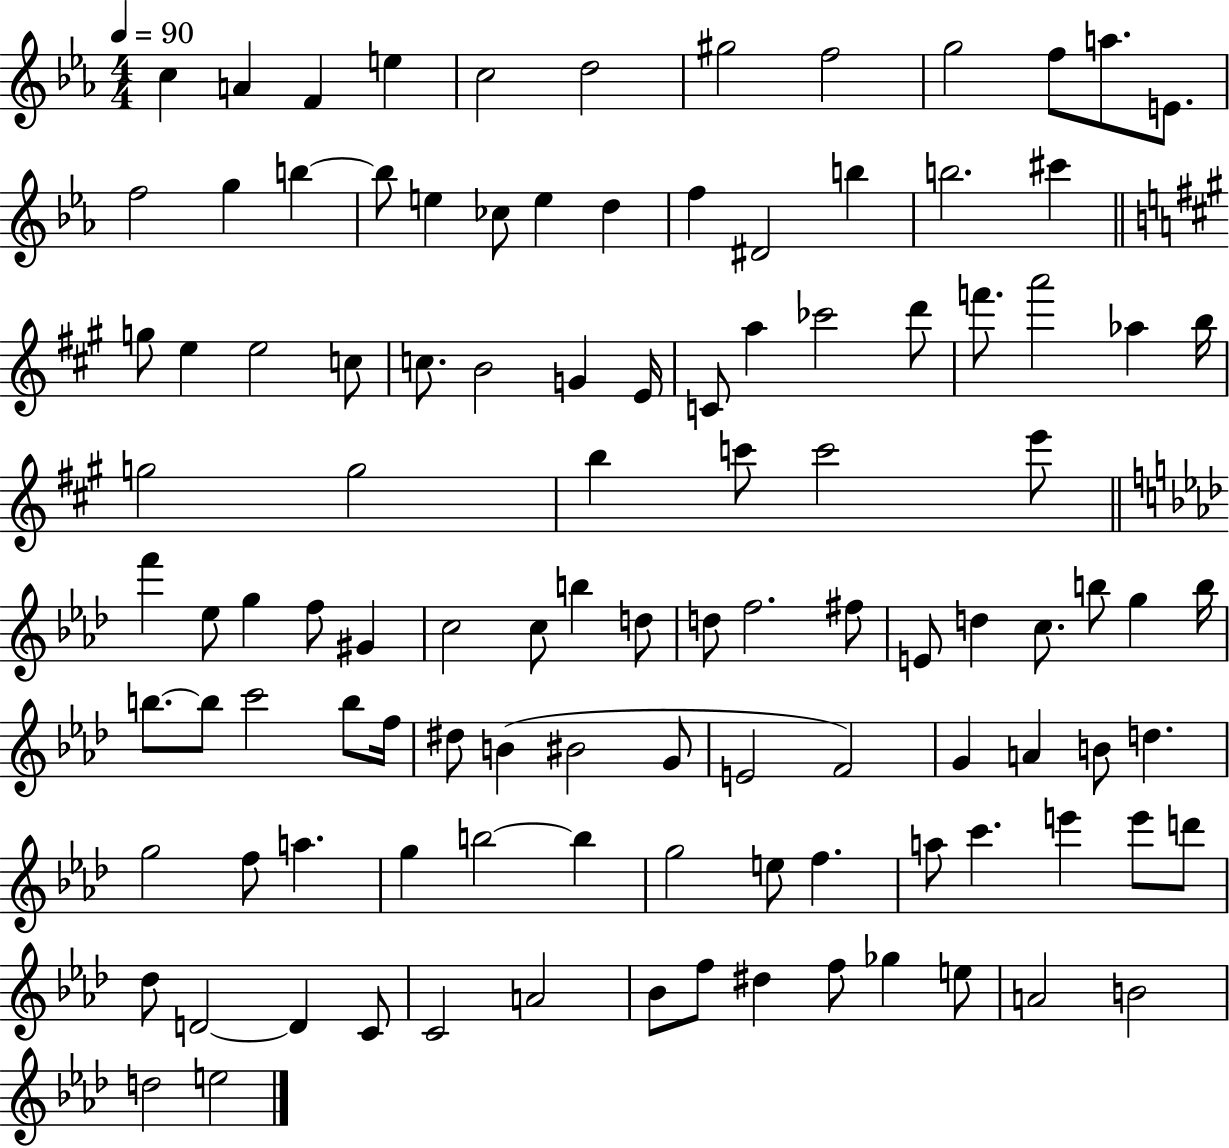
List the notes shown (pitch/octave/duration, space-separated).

C5/q A4/q F4/q E5/q C5/h D5/h G#5/h F5/h G5/h F5/e A5/e. E4/e. F5/h G5/q B5/q B5/e E5/q Cb5/e E5/q D5/q F5/q D#4/h B5/q B5/h. C#6/q G5/e E5/q E5/h C5/e C5/e. B4/h G4/q E4/s C4/e A5/q Cb6/h D6/e F6/e. A6/h Ab5/q B5/s G5/h G5/h B5/q C6/e C6/h E6/e F6/q Eb5/e G5/q F5/e G#4/q C5/h C5/e B5/q D5/e D5/e F5/h. F#5/e E4/e D5/q C5/e. B5/e G5/q B5/s B5/e. B5/e C6/h B5/e F5/s D#5/e B4/q B#4/h G4/e E4/h F4/h G4/q A4/q B4/e D5/q. G5/h F5/e A5/q. G5/q B5/h B5/q G5/h E5/e F5/q. A5/e C6/q. E6/q E6/e D6/e Db5/e D4/h D4/q C4/e C4/h A4/h Bb4/e F5/e D#5/q F5/e Gb5/q E5/e A4/h B4/h D5/h E5/h